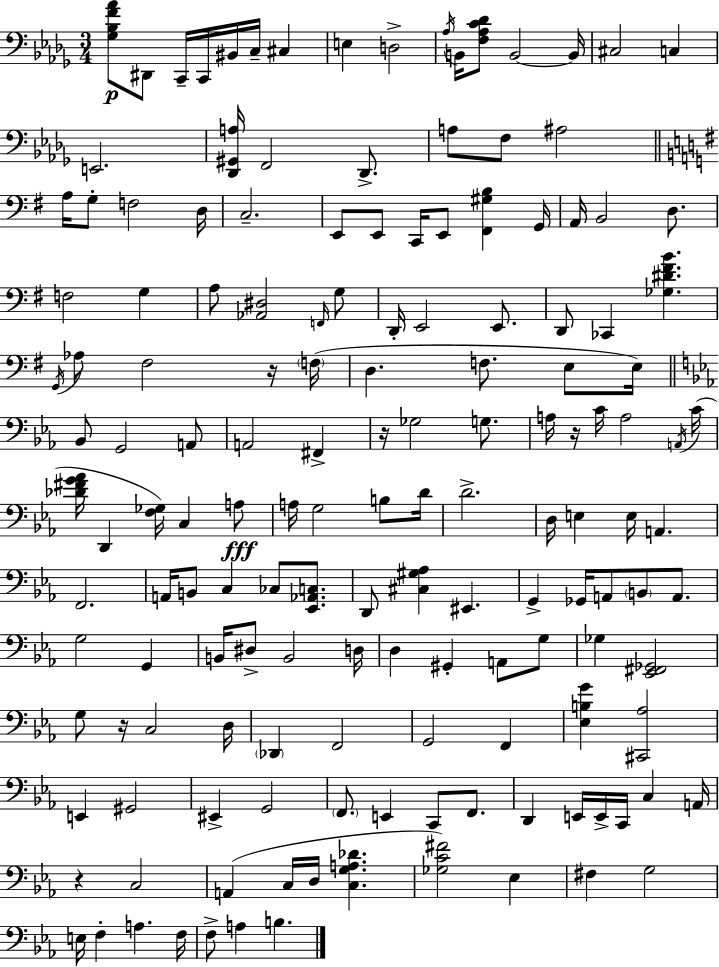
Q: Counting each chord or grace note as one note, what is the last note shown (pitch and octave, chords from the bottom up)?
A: B3